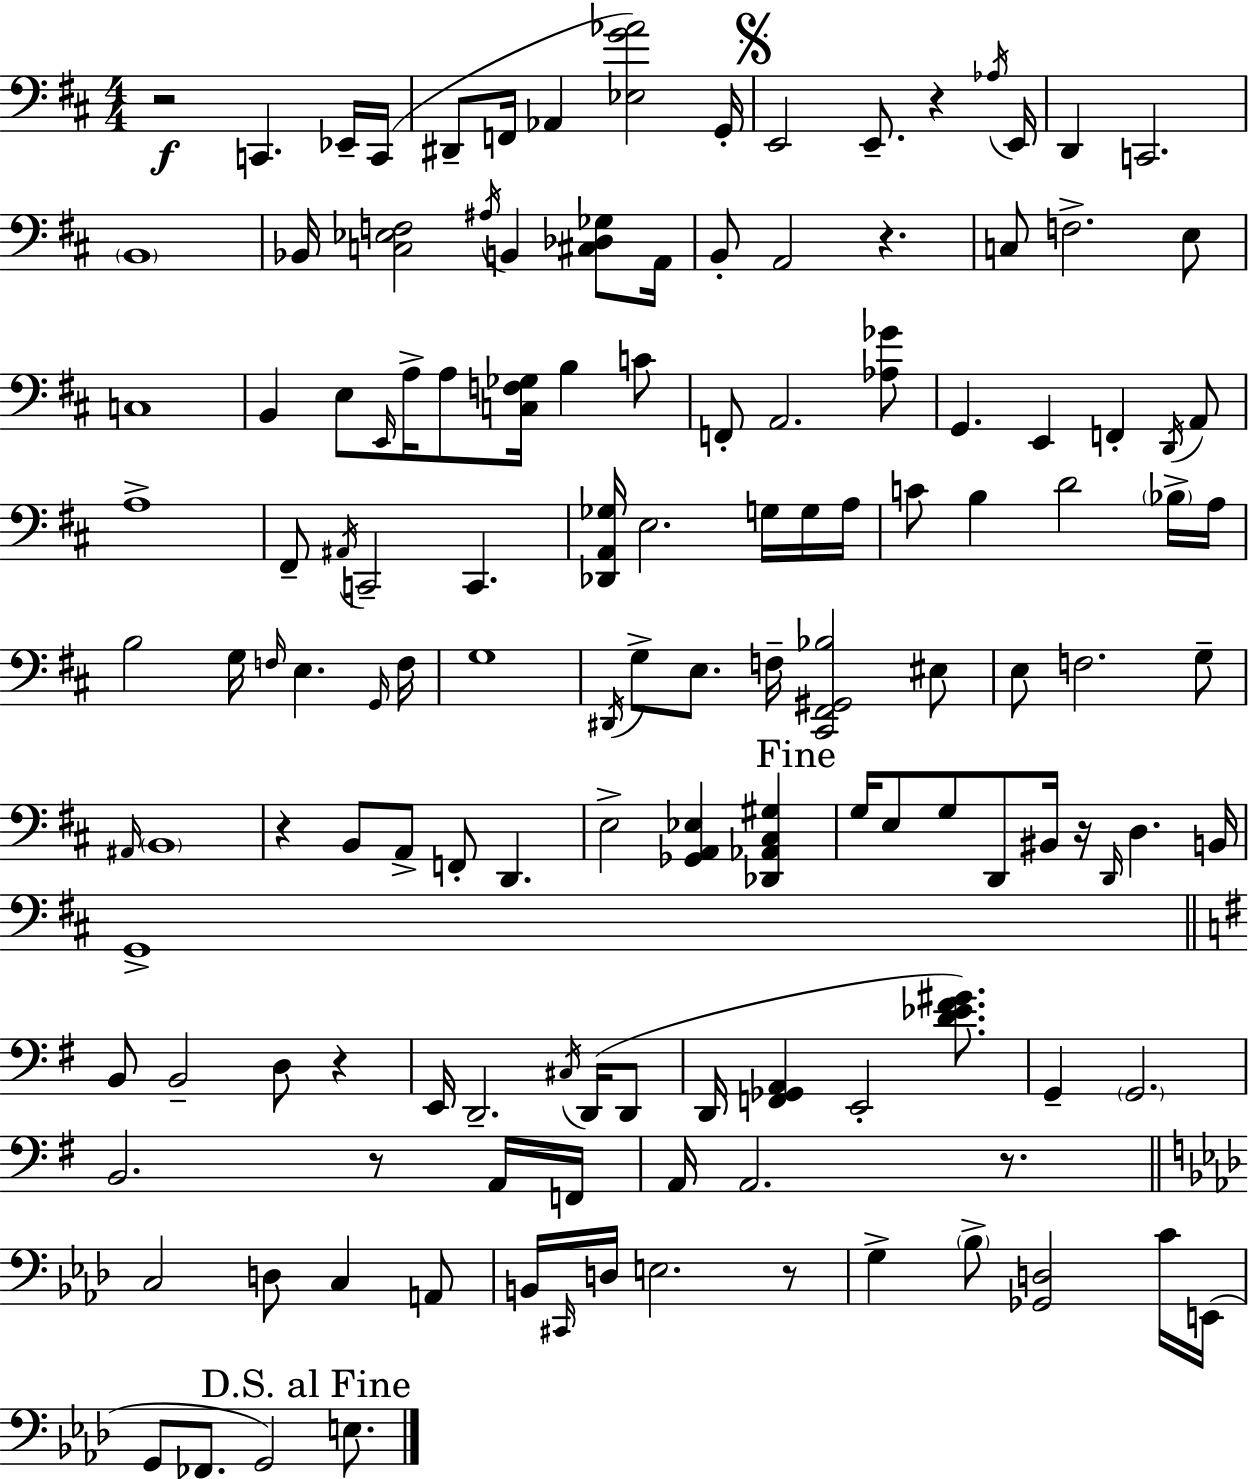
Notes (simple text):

R/h C2/q. Eb2/s C2/s D#2/e F2/s Ab2/q [Eb3,G4,Ab4]/h G2/s E2/h E2/e. R/q {Ab3/s} E2/s D2/q C2/h. B2/w Bb2/s [C3,Eb3,F3]/h {A#3/s} B2/q [C#3,Db3,Gb3]/e A2/s B2/e A2/h R/q. C3/e F3/h. E3/e C3/w B2/q E3/e {E2/s} A3/s A3/e [C3,F3,Gb3]/s B3/q C4/e F2/e A2/h. [Ab3,Gb4]/e G2/q. E2/q F2/q {D2/s} A2/e A3/w F#2/e {A#2/s} C2/h C2/q. [Db2,A2,Gb3]/s E3/h. G3/s G3/s A3/s C4/e B3/q D4/h Bb3/s A3/s B3/h G3/s {F3/s} E3/q. {G2/s} F3/s G3/w {D#2/s} G3/e E3/e. F3/s [C#2,F#2,G#2,Bb3]/h E#3/e E3/e F3/h. G3/e {A#2/s} B2/w R/q B2/e A2/e F2/e D2/q. E3/h [Gb2,A2,Eb3]/q [Db2,Ab2,C#3,G#3]/q G3/s E3/e G3/e D2/e B#2/s R/s {D2/s} D3/q. B2/s G2/w B2/e B2/h D3/e R/q E2/s D2/h. {C#3/s} D2/s D2/e D2/s [F2,Gb2,A2]/q E2/h [D4,Eb4,F#4,G#4]/e. G2/q G2/h. B2/h. R/e A2/s F2/s A2/s A2/h. R/e. C3/h D3/e C3/q A2/e B2/s {C#2/s} D3/s E3/h. R/e G3/q Bb3/e [Gb2,D3]/h C4/s E2/s G2/e Fb2/e. G2/h E3/e.